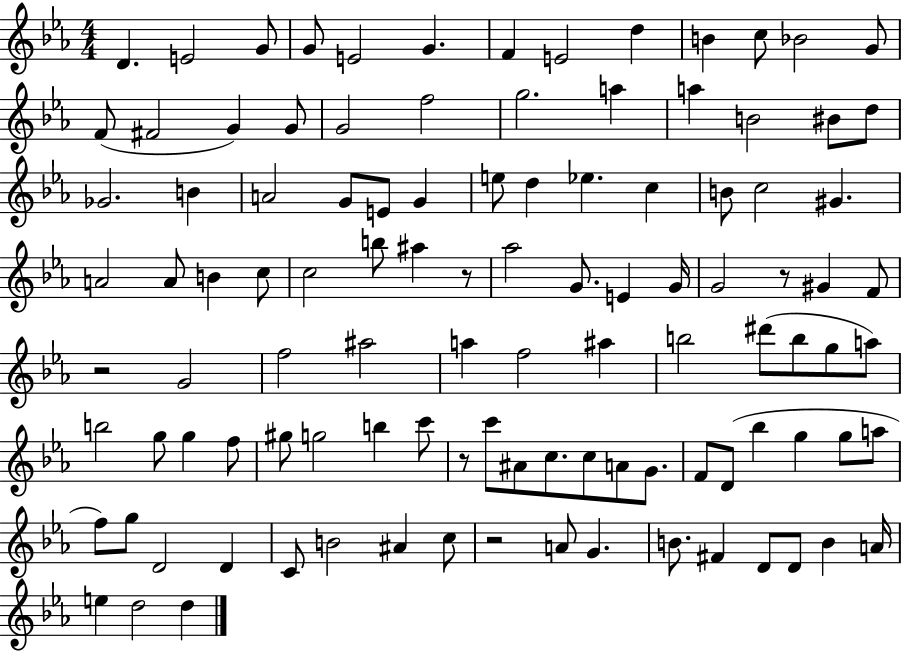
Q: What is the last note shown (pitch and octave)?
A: D5